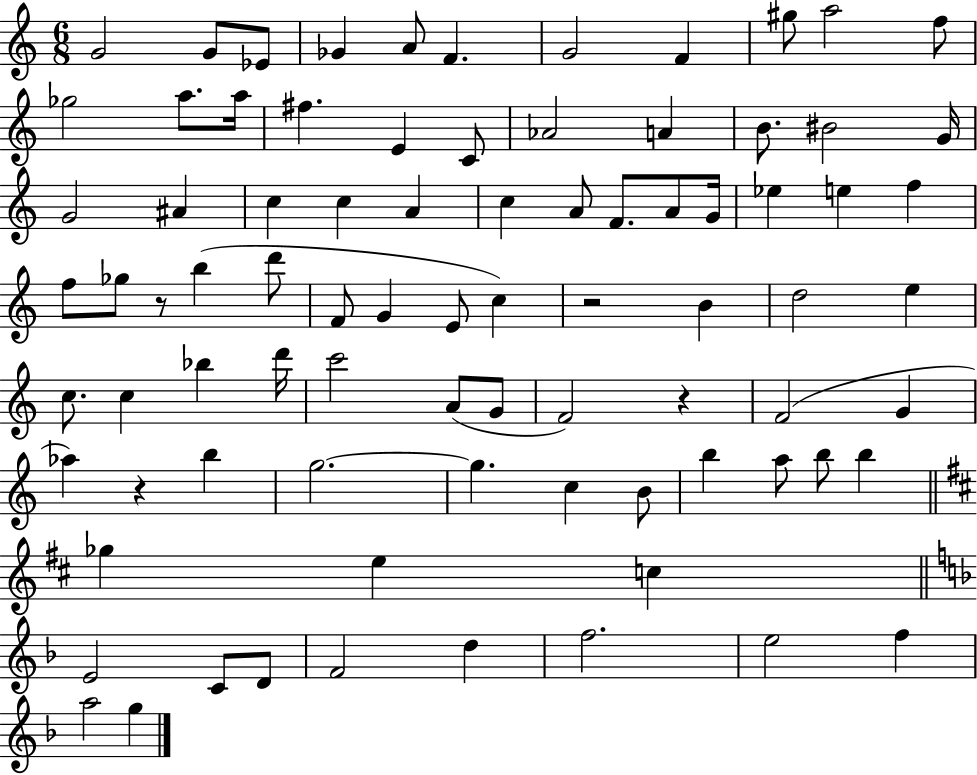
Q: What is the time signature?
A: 6/8